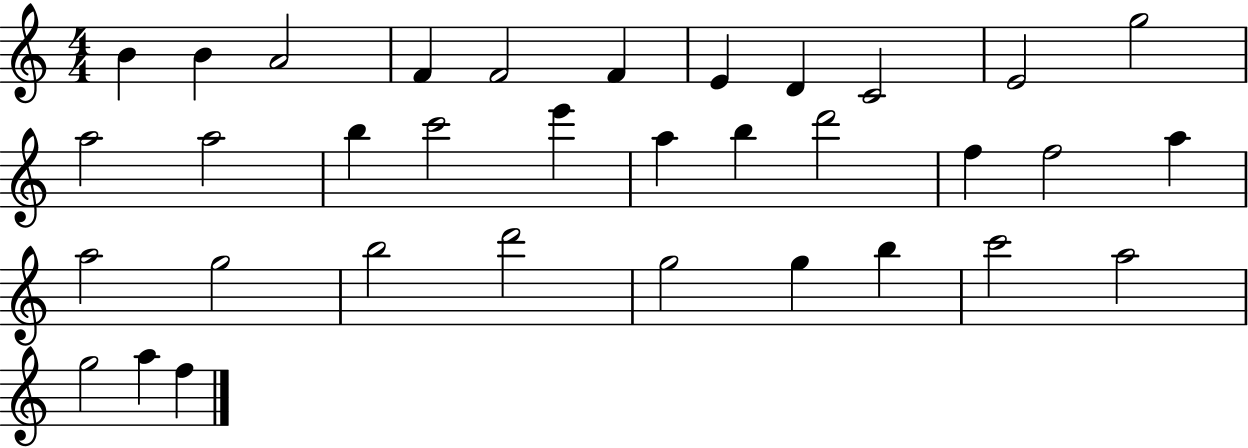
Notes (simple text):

B4/q B4/q A4/h F4/q F4/h F4/q E4/q D4/q C4/h E4/h G5/h A5/h A5/h B5/q C6/h E6/q A5/q B5/q D6/h F5/q F5/h A5/q A5/h G5/h B5/h D6/h G5/h G5/q B5/q C6/h A5/h G5/h A5/q F5/q